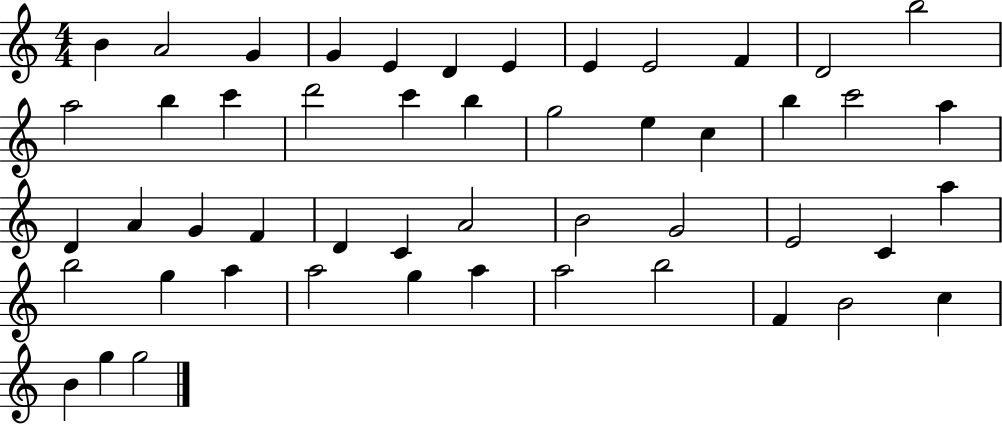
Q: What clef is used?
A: treble